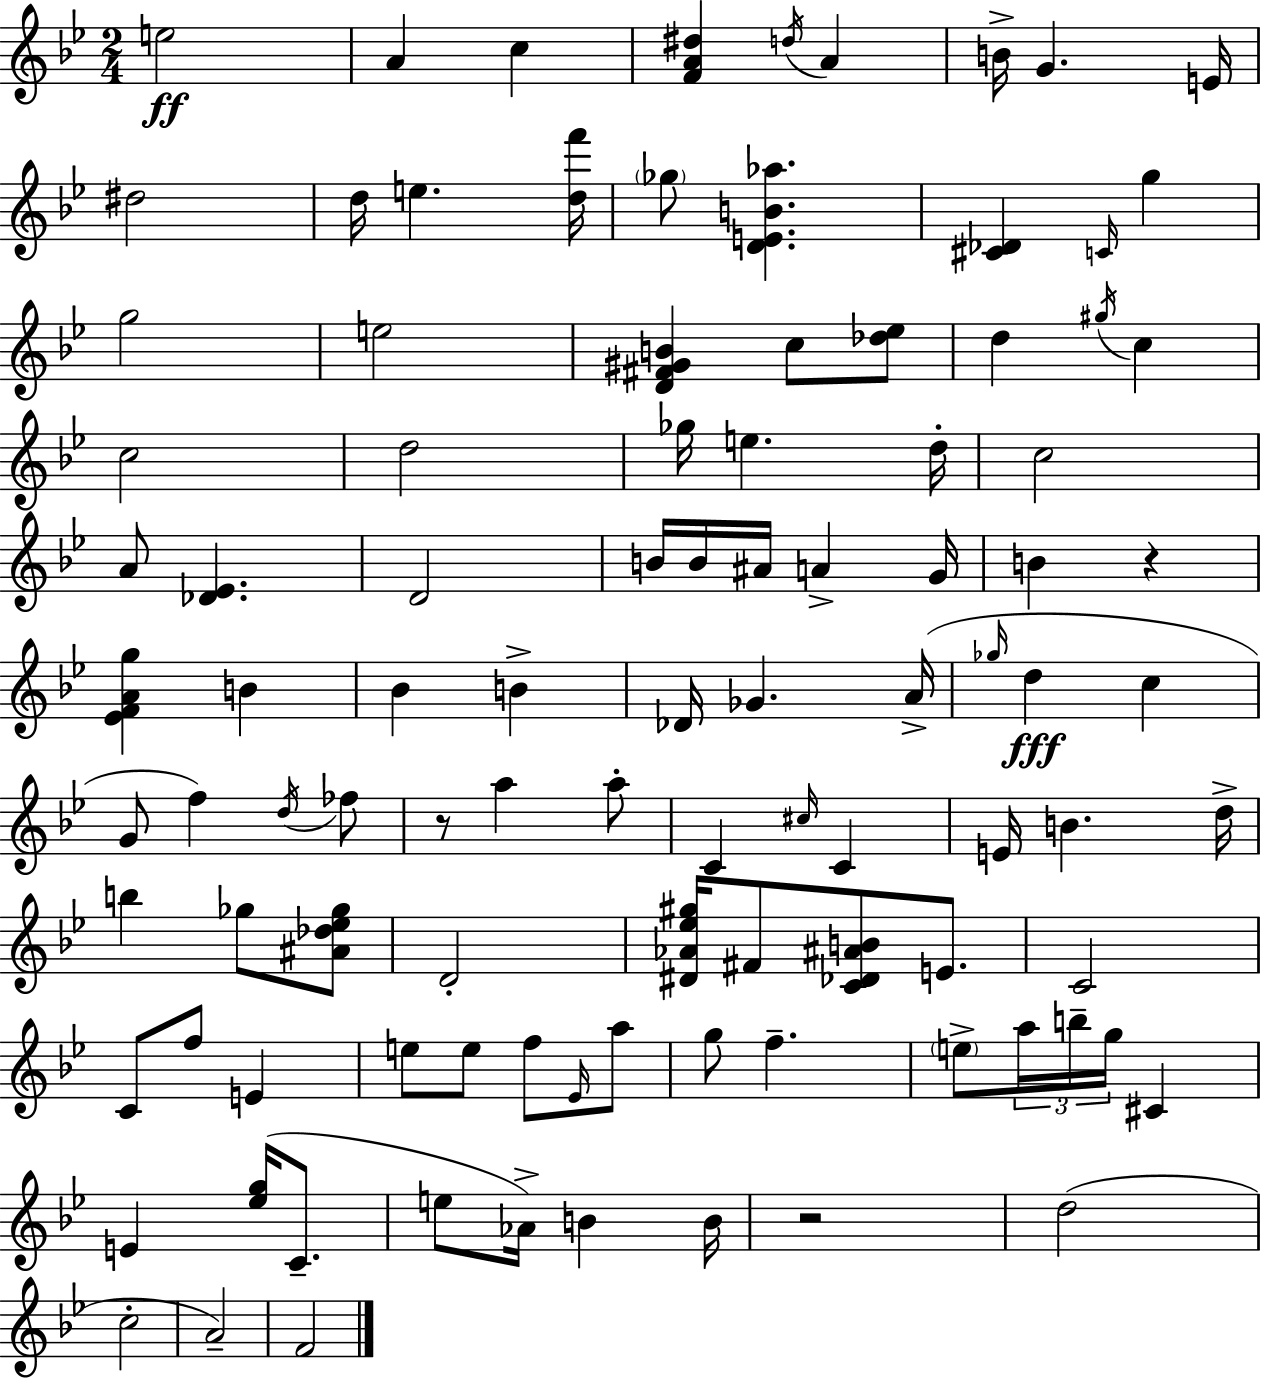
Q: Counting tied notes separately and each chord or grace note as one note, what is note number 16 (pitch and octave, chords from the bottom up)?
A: [C#4,Db4]